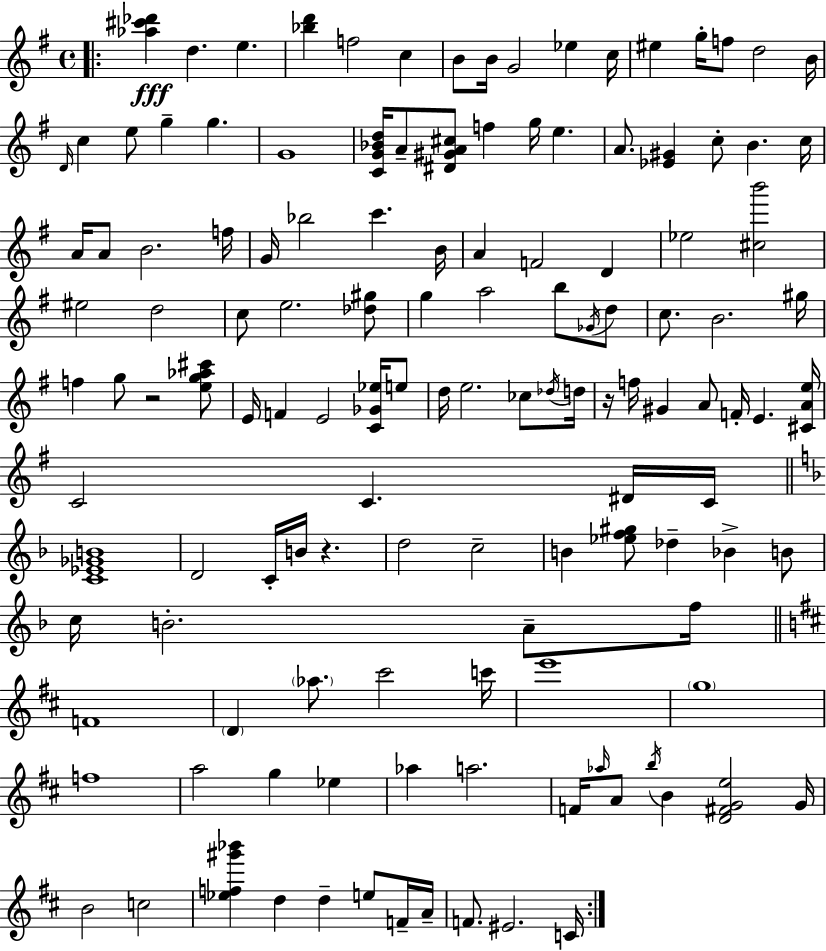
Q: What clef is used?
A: treble